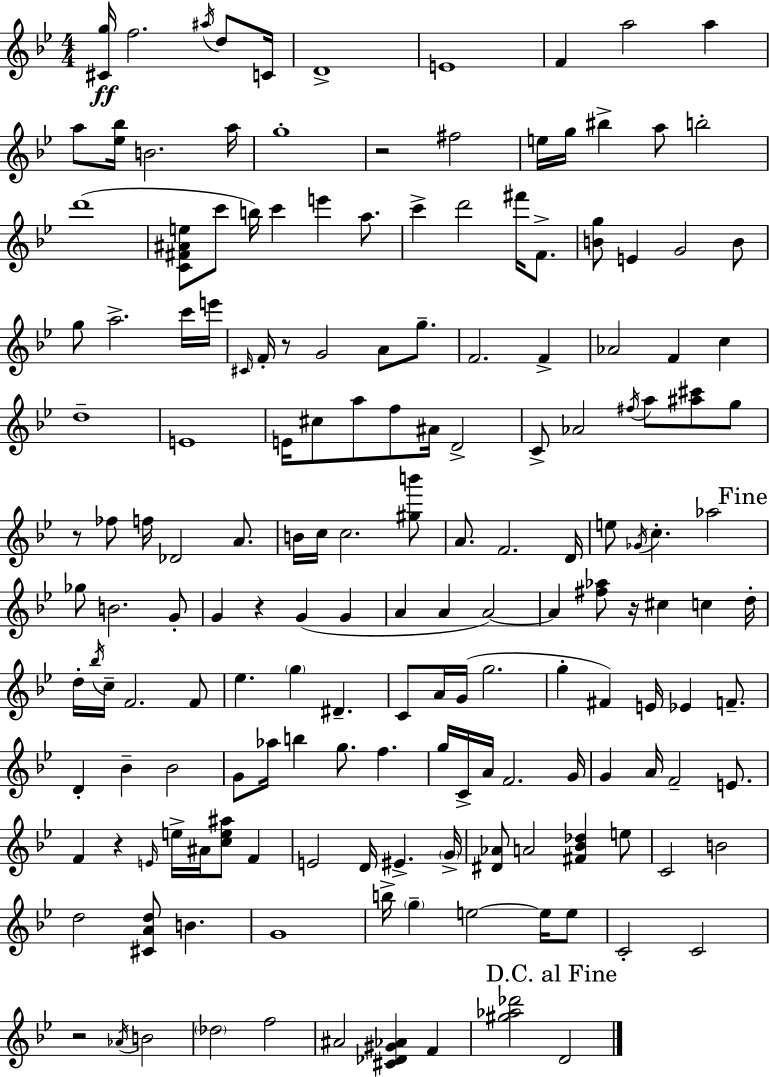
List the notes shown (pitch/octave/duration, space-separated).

[C#4,G5]/s F5/h. {A#5/s} D5/e C4/s D4/w E4/w F4/q A5/h A5/q A5/e [Eb5,Bb5]/s B4/h. A5/s G5/w R/h F#5/h E5/s G5/s B#5/q A5/e B5/h D6/w [C4,F#4,A#4,E5]/e C6/e B5/s C6/q E6/q A5/e. C6/q D6/h F#6/s F4/e. [B4,G5]/e E4/q G4/h B4/e G5/e A5/h. C6/s E6/s {C#4/s} F4/s R/e G4/h A4/e G5/e. F4/h. F4/q Ab4/h F4/q C5/q D5/w E4/w E4/s C#5/e A5/e F5/e A#4/s D4/h C4/e Ab4/h {F#5/s} A5/e [A#5,C#6]/e G5/e R/e Fb5/e F5/s Db4/h A4/e. B4/s C5/s C5/h. [G#5,B6]/e A4/e. F4/h. D4/s E5/e {Gb4/s} C5/q. Ab5/h Gb5/e B4/h. G4/e G4/q R/q G4/q G4/q A4/q A4/q A4/h A4/q [F#5,Ab5]/e R/s C#5/q C5/q D5/s D5/s {Bb5/s} C5/s F4/h. F4/e Eb5/q. G5/q D#4/q. C4/e A4/s G4/s G5/h. G5/q F#4/q E4/s Eb4/q F4/e. D4/q Bb4/q Bb4/h G4/e Ab5/s B5/q G5/e. F5/q. G5/s C4/s A4/s F4/h. G4/s G4/q A4/s F4/h E4/e. F4/q R/q {E4/s} E5/s A#4/s [C5,E5,A#5]/e F4/q E4/h D4/s E#4/q. G4/s [D#4,Ab4]/e A4/h [F#4,Bb4,Db5]/q E5/e C4/h B4/h D5/h [C#4,A4,D5]/e B4/q. G4/w B5/s G5/q E5/h E5/s E5/e C4/h C4/h R/h {Ab4/s} B4/h Db5/h F5/h A#4/h [C#4,Db4,G#4,Ab4]/q F4/q [G#5,Ab5,Db6]/h D4/h